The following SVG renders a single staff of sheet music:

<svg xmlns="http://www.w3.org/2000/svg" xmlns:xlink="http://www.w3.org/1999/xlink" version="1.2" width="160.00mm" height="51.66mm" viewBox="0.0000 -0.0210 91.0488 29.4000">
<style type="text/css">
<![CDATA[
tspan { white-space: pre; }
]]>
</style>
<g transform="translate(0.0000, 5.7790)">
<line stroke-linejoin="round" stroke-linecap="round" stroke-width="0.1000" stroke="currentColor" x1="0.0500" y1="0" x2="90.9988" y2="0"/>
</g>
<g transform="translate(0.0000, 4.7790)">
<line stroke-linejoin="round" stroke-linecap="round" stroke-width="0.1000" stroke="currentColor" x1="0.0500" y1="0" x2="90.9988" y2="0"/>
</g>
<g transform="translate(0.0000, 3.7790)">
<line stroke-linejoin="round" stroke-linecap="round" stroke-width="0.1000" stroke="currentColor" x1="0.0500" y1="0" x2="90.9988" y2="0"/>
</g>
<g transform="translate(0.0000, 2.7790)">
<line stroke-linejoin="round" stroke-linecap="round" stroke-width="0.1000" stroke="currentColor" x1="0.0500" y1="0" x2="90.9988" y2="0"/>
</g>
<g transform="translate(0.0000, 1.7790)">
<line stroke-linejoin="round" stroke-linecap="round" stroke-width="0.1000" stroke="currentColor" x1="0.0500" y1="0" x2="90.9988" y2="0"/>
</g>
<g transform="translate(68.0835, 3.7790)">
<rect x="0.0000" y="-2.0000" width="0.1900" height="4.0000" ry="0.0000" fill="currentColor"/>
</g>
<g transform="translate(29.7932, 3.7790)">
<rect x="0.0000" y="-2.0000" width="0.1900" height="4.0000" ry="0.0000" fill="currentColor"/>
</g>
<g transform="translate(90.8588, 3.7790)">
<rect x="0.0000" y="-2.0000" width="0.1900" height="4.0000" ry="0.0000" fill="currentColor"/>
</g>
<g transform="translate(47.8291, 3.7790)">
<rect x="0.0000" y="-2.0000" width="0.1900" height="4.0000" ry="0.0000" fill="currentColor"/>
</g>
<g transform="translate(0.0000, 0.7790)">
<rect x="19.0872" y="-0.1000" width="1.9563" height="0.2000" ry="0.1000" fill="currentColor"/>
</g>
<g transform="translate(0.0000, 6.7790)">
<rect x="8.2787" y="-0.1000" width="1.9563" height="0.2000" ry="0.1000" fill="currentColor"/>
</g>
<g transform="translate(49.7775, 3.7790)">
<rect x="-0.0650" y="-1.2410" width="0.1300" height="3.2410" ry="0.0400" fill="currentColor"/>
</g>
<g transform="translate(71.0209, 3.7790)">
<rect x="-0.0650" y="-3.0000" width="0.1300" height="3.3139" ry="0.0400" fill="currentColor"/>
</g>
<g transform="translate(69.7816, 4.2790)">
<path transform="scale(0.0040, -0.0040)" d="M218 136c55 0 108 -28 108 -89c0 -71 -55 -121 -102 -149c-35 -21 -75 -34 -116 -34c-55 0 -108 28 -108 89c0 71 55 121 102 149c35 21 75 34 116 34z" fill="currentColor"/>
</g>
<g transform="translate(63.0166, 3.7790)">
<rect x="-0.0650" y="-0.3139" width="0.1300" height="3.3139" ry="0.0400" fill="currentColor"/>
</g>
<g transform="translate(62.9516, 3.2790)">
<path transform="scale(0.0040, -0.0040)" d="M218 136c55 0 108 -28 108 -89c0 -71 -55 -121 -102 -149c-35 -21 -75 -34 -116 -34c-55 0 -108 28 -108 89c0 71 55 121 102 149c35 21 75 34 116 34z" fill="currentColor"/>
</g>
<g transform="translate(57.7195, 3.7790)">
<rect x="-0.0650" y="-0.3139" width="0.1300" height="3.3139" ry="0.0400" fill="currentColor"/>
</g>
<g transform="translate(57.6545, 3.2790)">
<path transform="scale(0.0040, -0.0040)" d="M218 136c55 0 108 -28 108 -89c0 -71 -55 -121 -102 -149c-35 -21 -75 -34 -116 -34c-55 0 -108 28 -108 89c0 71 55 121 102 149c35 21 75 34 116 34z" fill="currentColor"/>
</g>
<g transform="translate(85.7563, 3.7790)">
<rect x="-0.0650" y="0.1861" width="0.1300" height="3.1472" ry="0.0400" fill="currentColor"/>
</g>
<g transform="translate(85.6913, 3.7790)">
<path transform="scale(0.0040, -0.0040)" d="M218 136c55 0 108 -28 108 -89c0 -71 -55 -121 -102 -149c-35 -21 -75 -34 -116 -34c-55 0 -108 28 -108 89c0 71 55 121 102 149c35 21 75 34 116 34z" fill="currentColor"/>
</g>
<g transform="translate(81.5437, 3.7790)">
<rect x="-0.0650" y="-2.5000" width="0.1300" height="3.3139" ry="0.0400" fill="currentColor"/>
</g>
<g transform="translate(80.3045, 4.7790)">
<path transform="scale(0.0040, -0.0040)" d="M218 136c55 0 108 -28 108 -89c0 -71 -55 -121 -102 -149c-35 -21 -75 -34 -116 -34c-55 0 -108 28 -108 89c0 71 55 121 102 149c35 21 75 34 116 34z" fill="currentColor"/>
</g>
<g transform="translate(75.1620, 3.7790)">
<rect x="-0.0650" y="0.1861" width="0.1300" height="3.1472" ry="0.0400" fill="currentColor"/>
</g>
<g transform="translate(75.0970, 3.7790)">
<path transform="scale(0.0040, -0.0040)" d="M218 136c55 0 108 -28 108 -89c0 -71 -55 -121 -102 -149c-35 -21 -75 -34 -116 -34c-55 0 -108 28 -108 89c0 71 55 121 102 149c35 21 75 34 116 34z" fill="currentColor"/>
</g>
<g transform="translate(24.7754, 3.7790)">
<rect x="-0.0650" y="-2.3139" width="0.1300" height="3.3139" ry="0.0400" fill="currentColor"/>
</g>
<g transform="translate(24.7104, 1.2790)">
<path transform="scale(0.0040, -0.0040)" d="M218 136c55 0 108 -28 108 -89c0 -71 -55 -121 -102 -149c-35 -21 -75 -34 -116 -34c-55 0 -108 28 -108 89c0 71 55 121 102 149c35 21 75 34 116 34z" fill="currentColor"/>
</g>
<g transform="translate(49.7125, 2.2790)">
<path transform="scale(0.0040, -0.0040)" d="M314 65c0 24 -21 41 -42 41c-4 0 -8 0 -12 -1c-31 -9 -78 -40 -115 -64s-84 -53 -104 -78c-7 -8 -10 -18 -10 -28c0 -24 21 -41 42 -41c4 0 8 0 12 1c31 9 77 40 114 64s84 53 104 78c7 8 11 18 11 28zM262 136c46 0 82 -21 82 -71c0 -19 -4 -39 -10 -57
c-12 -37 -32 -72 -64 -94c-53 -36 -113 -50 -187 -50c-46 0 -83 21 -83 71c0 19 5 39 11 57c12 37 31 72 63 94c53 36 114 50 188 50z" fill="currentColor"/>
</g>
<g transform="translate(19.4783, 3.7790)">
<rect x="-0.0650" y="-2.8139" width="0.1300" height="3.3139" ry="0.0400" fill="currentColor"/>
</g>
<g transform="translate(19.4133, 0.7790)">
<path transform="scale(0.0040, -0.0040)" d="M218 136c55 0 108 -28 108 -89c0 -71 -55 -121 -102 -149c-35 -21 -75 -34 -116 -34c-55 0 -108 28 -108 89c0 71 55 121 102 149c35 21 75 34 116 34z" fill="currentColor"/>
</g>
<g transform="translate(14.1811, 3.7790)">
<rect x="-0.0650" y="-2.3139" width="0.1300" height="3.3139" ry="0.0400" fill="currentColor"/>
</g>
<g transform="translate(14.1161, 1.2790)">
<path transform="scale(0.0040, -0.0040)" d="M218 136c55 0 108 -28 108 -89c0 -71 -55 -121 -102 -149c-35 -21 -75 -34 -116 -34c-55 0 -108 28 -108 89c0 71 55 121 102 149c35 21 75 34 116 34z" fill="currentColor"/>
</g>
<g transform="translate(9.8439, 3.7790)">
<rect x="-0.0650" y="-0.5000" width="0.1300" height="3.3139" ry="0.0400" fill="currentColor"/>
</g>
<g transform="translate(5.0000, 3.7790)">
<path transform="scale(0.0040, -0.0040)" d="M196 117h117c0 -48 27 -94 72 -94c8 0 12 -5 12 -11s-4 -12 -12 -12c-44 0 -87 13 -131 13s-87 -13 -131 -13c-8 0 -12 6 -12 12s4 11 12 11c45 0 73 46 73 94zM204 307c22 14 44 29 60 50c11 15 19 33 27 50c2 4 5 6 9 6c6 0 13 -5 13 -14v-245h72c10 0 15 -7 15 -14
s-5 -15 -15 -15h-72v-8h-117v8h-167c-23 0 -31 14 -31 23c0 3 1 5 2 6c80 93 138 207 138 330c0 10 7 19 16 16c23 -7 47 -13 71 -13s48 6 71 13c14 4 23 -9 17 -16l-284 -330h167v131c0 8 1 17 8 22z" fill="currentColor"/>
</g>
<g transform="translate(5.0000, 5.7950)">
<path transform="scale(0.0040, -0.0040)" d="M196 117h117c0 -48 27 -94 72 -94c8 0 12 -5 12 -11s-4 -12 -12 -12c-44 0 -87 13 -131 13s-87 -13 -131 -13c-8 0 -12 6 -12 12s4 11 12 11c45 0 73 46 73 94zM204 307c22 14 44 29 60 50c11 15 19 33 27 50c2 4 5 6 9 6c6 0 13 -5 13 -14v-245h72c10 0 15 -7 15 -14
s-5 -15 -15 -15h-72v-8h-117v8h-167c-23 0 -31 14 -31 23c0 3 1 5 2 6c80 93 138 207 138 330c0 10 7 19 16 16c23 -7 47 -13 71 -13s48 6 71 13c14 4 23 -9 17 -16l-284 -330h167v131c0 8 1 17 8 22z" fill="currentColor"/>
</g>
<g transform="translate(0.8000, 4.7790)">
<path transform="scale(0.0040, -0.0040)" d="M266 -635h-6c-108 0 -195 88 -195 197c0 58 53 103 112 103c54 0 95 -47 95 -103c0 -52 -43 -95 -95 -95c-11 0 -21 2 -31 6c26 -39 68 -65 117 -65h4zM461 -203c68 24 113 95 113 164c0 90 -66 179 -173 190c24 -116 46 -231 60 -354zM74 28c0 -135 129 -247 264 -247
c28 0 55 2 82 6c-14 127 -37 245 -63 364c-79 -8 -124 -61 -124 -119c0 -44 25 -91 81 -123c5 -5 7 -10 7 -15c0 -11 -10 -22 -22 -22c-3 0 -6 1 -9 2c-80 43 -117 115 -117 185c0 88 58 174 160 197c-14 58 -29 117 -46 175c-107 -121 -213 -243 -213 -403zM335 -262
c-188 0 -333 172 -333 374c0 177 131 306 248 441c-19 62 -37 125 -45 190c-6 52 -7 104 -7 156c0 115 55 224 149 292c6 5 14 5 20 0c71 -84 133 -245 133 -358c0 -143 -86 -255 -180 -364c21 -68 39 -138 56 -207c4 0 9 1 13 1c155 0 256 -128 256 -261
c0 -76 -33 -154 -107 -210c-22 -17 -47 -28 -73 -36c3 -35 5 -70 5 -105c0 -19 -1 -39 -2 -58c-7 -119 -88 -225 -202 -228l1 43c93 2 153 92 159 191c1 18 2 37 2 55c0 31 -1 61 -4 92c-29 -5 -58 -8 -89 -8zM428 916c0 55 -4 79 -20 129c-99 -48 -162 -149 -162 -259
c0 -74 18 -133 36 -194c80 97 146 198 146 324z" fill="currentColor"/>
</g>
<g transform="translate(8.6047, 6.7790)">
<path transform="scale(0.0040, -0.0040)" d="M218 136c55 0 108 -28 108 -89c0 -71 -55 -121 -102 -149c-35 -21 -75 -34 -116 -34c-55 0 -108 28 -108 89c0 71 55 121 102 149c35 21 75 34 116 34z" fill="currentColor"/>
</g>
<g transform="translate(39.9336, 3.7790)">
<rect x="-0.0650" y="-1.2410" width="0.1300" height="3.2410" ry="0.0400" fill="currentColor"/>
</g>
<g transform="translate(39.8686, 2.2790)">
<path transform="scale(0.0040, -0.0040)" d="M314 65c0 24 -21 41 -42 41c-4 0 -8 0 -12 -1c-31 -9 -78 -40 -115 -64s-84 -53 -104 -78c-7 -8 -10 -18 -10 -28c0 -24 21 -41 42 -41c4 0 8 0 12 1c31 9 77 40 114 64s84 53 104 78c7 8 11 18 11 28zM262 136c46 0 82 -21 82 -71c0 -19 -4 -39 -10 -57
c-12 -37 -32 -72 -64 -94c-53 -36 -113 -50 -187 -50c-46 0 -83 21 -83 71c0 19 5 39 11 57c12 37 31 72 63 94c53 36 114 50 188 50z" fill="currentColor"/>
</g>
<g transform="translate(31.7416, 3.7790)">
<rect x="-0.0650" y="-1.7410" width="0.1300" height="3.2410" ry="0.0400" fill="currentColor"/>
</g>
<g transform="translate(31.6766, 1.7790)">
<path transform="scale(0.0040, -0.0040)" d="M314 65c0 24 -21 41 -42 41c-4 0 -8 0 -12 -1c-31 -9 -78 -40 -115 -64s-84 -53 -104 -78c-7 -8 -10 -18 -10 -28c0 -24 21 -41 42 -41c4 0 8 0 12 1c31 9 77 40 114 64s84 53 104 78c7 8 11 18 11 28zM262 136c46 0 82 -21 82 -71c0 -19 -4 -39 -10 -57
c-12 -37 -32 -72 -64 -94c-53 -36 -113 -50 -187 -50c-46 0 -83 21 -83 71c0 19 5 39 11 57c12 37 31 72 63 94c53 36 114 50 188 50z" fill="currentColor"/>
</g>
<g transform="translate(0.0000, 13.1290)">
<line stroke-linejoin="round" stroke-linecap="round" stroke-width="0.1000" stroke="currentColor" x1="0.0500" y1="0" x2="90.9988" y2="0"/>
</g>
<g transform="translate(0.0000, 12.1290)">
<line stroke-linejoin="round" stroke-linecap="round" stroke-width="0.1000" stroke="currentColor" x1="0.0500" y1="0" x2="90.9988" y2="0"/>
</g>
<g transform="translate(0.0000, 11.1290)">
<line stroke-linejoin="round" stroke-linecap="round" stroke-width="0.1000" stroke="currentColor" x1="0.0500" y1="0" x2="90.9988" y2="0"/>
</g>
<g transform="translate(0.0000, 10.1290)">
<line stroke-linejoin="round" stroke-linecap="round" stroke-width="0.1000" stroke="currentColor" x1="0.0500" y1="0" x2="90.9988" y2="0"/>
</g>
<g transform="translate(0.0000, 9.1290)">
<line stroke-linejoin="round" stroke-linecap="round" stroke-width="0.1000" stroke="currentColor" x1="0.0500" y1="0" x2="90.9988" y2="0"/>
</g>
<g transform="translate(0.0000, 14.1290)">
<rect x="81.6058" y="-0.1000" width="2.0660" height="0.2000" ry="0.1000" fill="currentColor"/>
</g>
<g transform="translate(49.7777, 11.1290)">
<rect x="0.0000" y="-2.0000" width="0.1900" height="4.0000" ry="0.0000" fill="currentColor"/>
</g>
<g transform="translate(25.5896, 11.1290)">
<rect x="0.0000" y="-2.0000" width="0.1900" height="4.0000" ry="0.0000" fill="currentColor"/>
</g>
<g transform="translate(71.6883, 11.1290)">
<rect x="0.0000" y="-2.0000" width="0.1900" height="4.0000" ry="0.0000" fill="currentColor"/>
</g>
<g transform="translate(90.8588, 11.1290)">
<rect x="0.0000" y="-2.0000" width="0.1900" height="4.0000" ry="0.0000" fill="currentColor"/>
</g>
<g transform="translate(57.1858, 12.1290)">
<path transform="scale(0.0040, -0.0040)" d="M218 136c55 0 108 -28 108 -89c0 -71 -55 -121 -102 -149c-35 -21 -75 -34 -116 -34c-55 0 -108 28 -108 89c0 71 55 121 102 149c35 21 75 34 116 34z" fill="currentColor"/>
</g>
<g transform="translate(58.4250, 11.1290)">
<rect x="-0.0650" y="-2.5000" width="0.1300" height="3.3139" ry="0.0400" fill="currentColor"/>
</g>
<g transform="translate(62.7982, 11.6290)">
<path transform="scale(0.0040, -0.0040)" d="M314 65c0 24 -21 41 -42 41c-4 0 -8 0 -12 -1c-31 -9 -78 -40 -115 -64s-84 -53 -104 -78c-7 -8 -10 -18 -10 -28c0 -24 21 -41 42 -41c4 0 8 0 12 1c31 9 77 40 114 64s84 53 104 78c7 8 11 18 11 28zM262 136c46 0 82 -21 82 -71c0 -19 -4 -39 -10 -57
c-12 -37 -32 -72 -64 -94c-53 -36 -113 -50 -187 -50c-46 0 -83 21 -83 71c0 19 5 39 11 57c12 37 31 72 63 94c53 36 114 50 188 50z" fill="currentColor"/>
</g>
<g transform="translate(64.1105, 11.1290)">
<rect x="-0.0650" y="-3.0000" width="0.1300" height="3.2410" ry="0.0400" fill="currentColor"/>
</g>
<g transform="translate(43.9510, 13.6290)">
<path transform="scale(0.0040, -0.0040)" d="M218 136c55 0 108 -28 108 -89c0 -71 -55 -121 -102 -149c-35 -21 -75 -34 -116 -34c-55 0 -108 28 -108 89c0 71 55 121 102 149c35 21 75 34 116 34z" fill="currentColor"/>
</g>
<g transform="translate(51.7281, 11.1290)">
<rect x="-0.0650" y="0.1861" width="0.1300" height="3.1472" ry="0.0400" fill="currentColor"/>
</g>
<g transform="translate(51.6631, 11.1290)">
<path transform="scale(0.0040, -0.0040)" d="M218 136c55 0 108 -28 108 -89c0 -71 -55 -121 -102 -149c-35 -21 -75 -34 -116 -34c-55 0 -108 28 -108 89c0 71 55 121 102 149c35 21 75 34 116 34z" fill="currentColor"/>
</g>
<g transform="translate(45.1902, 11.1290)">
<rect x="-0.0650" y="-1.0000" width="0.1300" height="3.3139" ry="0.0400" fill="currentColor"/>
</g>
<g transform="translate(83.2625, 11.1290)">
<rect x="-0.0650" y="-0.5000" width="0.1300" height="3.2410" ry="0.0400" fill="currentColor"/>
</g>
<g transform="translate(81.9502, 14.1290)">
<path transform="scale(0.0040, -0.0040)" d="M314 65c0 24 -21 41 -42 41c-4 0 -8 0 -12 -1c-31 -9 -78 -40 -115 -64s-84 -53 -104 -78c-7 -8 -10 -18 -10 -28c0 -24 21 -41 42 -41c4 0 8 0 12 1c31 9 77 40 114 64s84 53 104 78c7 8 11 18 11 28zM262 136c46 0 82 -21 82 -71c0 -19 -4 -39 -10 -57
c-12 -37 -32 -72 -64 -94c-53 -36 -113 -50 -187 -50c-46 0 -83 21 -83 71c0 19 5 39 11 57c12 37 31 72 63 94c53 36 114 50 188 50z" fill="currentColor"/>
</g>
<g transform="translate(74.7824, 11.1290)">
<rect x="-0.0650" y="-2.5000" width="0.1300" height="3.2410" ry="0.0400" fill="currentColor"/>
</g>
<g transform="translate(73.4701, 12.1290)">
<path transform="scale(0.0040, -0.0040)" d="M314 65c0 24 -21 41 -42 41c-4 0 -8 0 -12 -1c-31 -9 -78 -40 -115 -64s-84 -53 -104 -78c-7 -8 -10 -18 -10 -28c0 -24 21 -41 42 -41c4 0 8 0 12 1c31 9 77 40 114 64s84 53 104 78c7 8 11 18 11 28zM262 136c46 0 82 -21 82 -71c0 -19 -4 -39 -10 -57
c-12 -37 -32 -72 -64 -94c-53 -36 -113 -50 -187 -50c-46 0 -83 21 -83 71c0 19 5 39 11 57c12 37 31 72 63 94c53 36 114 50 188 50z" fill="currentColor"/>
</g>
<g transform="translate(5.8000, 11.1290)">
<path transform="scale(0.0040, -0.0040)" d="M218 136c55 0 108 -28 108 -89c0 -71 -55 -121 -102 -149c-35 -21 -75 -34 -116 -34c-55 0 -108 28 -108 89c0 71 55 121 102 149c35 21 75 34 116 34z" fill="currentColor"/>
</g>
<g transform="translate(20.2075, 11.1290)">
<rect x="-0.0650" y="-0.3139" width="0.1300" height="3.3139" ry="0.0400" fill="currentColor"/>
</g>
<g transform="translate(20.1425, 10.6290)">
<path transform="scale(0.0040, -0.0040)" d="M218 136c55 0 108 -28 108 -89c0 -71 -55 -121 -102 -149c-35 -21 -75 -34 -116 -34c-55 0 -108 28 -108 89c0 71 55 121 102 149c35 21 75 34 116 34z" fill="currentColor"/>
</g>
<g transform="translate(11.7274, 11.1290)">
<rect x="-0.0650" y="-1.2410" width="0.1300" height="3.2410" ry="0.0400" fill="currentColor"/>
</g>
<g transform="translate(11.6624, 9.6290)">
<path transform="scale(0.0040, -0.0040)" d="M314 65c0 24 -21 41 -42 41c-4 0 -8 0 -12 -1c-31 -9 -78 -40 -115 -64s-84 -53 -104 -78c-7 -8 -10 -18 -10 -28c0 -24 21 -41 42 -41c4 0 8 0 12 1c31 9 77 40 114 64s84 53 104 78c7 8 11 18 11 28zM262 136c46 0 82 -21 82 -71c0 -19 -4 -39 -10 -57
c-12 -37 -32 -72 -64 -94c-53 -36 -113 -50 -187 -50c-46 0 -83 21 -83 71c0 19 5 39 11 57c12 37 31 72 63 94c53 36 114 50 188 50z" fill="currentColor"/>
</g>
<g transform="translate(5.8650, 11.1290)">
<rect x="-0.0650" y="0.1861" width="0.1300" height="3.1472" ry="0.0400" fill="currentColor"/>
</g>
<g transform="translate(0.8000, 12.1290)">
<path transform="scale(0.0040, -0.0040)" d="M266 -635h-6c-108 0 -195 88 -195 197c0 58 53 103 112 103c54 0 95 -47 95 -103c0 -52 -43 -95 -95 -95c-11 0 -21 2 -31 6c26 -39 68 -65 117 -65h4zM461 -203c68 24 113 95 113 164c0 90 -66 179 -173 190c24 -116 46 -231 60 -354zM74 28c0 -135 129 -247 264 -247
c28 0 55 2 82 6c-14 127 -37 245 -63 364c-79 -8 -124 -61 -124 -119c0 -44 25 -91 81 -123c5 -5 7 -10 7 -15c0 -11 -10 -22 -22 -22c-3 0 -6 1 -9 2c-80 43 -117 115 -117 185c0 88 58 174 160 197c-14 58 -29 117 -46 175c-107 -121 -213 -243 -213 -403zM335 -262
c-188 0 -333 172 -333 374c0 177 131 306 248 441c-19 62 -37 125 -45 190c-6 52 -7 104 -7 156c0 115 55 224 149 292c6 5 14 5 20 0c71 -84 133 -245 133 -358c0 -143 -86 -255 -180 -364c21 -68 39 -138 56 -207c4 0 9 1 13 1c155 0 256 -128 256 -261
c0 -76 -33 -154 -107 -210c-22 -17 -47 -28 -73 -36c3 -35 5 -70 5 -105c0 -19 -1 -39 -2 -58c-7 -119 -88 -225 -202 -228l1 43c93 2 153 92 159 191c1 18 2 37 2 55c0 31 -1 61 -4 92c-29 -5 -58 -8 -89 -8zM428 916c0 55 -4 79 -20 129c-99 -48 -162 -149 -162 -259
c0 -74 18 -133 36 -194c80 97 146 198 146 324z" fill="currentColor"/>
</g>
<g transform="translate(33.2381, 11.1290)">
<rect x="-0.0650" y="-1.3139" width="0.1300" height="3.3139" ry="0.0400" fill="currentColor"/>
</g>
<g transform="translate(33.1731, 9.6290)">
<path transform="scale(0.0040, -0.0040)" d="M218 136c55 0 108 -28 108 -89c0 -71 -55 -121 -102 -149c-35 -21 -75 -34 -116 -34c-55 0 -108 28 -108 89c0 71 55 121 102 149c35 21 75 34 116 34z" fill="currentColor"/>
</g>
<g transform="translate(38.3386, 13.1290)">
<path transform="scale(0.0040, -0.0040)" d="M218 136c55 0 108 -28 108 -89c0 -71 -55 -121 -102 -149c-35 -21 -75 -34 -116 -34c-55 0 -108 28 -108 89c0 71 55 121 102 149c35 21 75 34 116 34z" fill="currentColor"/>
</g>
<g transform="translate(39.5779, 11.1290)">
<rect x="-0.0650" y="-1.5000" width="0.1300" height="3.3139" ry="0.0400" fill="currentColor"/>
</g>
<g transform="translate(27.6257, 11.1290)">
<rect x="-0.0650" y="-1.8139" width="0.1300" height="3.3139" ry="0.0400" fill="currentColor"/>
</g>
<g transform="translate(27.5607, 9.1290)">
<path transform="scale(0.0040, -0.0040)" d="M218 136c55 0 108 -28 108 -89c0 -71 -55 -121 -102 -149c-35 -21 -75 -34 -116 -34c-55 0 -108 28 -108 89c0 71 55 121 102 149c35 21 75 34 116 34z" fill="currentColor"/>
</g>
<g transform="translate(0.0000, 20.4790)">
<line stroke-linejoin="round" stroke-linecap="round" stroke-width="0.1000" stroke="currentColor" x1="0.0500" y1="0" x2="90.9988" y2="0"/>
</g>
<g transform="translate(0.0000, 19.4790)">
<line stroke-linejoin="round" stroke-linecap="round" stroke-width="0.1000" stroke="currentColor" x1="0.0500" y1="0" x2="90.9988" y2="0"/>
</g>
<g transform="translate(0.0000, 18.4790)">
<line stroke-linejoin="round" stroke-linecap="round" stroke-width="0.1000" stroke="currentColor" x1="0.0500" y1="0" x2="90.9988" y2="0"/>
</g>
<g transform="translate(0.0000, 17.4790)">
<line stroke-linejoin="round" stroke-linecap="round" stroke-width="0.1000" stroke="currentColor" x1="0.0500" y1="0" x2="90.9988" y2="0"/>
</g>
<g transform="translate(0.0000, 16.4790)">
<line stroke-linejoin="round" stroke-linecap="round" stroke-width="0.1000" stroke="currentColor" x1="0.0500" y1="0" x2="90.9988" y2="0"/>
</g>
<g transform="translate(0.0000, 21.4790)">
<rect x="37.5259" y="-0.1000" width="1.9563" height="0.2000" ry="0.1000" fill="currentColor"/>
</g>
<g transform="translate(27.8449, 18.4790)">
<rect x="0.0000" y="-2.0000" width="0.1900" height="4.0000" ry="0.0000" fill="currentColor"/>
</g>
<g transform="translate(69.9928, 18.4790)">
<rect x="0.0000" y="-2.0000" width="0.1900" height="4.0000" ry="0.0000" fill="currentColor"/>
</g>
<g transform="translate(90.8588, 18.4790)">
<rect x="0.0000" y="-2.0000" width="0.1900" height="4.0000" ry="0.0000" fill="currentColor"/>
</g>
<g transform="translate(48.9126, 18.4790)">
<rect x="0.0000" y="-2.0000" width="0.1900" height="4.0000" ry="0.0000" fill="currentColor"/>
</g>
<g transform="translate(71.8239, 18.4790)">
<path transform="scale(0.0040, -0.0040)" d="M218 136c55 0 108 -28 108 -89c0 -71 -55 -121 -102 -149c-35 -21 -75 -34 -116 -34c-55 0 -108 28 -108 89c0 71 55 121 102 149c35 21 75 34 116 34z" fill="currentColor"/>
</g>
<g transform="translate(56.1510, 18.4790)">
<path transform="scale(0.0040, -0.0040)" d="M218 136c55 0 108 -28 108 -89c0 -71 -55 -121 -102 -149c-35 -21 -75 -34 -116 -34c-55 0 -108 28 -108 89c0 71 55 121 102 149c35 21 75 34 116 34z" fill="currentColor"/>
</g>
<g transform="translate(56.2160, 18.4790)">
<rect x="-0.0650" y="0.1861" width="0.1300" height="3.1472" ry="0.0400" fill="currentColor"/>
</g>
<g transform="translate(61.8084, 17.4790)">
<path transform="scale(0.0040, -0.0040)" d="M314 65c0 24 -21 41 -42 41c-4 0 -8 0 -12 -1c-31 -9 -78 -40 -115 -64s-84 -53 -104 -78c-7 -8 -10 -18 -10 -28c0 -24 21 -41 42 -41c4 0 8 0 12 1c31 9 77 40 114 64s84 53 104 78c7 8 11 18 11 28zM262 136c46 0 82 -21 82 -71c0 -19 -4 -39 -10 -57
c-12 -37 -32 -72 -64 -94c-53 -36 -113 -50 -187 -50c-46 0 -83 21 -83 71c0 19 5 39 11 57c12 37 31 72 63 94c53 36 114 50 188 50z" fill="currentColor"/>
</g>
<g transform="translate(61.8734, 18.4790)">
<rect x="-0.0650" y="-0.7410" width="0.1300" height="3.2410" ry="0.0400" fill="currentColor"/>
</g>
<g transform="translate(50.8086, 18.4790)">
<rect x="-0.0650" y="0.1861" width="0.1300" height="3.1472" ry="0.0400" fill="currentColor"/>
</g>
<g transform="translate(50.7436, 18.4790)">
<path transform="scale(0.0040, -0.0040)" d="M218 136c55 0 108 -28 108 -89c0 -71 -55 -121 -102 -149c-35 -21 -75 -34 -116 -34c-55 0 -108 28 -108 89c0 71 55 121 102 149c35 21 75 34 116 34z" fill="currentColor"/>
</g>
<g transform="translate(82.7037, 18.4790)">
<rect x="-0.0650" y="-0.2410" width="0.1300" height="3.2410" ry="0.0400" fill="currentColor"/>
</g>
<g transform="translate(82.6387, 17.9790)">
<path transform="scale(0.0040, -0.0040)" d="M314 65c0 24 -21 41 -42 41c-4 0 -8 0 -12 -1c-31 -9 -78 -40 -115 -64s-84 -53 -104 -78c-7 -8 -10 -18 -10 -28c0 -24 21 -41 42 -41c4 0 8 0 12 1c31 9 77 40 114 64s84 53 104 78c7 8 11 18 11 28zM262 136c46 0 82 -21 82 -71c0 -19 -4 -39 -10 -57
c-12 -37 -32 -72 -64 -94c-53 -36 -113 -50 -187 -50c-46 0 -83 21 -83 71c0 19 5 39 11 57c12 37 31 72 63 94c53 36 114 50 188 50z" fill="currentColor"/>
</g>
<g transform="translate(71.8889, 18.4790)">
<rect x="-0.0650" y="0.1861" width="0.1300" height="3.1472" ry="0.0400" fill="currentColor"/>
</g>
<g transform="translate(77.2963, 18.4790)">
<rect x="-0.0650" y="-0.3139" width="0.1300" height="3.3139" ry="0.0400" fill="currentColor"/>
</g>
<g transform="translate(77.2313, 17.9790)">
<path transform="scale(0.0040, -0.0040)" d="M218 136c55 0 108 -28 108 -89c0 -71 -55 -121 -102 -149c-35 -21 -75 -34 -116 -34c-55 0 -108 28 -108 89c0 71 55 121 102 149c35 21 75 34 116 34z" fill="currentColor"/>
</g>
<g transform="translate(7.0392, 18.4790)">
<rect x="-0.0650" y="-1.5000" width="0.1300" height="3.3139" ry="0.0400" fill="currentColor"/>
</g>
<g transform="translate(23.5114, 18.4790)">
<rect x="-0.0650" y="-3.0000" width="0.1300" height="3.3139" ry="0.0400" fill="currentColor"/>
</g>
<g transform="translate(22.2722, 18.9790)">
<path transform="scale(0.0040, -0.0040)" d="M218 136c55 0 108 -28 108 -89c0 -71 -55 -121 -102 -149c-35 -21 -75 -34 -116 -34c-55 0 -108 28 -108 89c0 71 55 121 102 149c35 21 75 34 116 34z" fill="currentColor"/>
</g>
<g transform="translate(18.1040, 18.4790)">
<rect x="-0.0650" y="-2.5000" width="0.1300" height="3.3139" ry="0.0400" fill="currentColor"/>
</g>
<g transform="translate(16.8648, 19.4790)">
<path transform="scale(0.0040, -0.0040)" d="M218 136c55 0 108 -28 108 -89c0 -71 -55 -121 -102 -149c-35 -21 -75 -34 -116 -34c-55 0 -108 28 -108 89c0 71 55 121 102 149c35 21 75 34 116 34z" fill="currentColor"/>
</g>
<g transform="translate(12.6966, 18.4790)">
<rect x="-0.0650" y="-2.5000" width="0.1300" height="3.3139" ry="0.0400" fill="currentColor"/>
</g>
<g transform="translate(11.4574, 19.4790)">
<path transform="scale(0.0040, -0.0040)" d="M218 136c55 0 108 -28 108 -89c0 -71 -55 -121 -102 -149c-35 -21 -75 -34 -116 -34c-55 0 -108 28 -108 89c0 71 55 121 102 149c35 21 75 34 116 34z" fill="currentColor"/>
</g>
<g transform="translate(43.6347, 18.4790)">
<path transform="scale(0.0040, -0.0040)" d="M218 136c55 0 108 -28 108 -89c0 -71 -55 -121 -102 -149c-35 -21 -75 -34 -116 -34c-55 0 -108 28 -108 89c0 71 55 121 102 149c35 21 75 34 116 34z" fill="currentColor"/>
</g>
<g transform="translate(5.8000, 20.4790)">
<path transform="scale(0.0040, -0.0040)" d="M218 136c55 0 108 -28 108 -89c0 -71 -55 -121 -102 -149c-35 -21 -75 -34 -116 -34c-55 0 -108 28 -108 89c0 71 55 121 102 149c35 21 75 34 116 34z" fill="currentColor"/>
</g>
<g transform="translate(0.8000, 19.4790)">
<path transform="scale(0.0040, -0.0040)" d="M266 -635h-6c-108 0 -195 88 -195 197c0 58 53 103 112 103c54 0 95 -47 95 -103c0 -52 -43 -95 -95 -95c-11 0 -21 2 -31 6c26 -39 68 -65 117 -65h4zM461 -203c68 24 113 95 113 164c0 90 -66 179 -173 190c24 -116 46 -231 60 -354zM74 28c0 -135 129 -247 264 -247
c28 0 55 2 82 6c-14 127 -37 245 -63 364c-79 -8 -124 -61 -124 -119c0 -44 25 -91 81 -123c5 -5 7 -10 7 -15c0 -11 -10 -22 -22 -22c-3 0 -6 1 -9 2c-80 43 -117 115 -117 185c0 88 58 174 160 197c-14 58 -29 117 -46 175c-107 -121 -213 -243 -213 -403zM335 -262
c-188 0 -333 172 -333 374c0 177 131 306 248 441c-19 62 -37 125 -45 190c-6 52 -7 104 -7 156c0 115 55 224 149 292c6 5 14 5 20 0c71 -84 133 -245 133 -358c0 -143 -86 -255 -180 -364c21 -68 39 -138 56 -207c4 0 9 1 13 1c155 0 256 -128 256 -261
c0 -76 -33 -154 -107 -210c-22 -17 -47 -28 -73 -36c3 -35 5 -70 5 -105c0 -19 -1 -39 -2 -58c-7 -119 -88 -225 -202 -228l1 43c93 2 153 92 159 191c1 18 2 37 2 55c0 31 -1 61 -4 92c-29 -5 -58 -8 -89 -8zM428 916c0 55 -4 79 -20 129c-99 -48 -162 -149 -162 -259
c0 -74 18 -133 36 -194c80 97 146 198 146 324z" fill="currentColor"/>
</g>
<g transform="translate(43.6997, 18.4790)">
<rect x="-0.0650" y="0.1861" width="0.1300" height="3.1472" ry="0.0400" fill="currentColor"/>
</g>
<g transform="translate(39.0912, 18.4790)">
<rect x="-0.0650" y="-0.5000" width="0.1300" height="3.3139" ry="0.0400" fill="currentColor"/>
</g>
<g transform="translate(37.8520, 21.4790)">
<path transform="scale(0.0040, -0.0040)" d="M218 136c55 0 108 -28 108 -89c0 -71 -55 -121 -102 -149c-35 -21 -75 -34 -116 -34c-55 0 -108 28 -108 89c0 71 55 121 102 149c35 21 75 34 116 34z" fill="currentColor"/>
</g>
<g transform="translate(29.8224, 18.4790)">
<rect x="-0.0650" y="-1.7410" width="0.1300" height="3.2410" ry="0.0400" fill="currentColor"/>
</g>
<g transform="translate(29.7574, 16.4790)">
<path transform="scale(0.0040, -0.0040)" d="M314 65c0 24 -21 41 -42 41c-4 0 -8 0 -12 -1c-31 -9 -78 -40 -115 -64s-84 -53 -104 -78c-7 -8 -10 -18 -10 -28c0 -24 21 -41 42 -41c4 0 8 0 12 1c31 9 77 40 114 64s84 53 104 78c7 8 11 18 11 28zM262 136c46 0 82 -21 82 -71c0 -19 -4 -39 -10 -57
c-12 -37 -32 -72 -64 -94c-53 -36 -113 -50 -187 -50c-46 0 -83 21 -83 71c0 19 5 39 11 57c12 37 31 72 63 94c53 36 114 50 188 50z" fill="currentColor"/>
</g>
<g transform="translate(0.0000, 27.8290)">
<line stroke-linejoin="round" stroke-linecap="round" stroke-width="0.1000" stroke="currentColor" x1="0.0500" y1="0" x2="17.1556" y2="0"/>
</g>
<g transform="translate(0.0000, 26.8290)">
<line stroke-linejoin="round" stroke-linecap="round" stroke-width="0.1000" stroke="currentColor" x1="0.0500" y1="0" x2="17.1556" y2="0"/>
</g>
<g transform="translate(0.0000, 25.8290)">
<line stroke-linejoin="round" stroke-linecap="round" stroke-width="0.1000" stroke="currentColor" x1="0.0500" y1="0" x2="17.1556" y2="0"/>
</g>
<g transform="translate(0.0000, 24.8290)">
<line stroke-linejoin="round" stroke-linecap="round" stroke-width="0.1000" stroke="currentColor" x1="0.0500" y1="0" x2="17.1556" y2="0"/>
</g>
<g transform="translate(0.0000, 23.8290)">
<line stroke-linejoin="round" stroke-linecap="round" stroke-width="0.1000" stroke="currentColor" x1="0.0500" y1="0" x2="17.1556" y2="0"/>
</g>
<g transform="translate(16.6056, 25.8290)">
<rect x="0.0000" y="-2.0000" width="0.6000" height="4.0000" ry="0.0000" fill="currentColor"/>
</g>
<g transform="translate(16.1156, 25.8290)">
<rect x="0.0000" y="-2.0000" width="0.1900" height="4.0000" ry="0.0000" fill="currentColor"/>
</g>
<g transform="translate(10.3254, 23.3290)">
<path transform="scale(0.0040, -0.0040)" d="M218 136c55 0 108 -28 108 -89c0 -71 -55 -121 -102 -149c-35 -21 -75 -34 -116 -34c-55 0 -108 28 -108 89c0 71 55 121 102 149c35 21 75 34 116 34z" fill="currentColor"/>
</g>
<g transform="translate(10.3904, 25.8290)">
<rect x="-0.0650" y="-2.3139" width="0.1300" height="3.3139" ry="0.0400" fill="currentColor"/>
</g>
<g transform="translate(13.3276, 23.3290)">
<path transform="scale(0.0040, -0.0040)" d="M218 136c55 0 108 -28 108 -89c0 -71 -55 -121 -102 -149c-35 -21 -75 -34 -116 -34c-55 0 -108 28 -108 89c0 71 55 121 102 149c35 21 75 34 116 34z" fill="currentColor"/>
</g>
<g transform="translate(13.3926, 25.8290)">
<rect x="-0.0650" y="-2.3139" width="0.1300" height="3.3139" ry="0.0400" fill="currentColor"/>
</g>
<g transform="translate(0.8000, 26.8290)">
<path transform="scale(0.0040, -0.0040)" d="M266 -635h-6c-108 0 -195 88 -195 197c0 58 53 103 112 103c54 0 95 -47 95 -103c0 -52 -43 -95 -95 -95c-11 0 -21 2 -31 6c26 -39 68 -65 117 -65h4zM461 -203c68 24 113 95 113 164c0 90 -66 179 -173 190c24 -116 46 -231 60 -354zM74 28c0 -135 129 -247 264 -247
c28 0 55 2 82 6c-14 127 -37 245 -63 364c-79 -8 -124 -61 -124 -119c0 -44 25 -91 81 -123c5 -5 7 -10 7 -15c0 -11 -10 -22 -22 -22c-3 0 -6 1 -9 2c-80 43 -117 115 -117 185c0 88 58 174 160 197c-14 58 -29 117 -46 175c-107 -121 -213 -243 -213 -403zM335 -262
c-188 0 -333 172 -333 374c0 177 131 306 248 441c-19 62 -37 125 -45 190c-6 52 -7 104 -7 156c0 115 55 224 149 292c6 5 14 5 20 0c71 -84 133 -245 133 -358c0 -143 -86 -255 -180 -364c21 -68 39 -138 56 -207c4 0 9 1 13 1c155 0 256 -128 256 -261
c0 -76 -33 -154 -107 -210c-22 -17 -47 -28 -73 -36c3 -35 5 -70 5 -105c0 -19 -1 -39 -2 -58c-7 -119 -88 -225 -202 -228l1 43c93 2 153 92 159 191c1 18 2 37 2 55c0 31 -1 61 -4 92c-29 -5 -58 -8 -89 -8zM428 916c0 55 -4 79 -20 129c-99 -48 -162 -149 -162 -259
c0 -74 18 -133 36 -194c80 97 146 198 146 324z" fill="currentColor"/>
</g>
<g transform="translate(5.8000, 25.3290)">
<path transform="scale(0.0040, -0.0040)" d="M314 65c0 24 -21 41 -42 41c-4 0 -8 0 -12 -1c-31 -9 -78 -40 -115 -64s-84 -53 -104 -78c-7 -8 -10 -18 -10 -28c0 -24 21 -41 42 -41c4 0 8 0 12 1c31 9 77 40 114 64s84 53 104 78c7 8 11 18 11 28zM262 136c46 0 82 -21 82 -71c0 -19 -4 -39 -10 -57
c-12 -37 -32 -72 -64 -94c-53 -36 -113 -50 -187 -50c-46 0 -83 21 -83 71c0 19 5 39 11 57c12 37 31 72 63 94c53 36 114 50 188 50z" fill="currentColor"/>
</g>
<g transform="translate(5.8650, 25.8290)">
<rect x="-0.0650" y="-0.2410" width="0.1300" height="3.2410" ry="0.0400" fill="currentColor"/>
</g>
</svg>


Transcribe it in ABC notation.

X:1
T:
M:4/4
L:1/8
K:C
C2 g2 a2 g2 | f4 e4 | e4 c2 c2 | A2 B2 G2 B2 |
B2 e4 c2 | f2 e2 E2 D2 | B2 G2 A4 | G4 C4 |
E2 G2 G2 A2 | f4 C2 B2 | B2 B2 d4 | B2 c2 c4 |
c4 g2 g2 |]